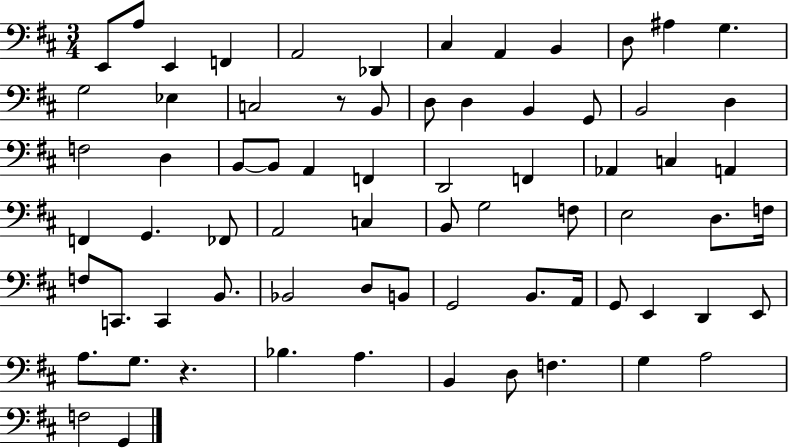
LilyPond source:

{
  \clef bass
  \numericTimeSignature
  \time 3/4
  \key d \major
  e,8 a8 e,4 f,4 | a,2 des,4 | cis4 a,4 b,4 | d8 ais4 g4. | \break g2 ees4 | c2 r8 b,8 | d8 d4 b,4 g,8 | b,2 d4 | \break f2 d4 | b,8~ b,8 a,4 f,4 | d,2 f,4 | aes,4 c4 a,4 | \break f,4 g,4. fes,8 | a,2 c4 | b,8 g2 f8 | e2 d8. f16 | \break f8 c,8. c,4 b,8. | bes,2 d8 b,8 | g,2 b,8. a,16 | g,8 e,4 d,4 e,8 | \break a8. g8. r4. | bes4. a4. | b,4 d8 f4. | g4 a2 | \break f2 g,4 | \bar "|."
}